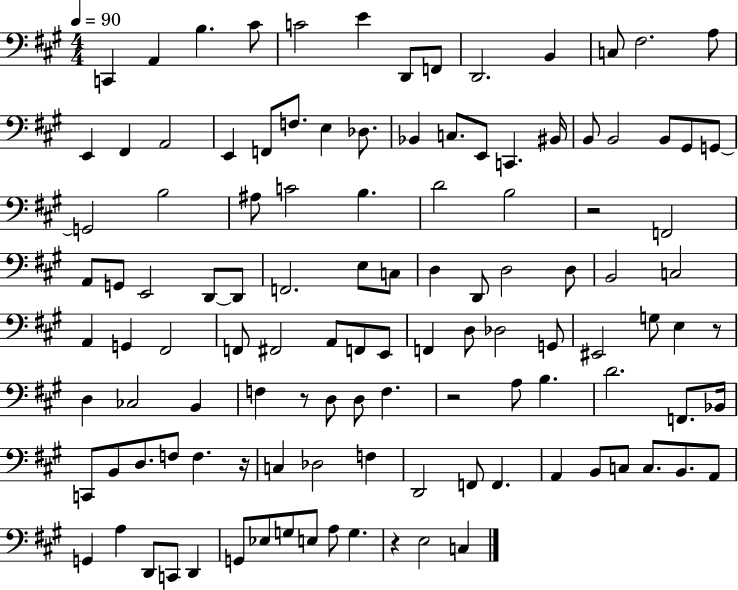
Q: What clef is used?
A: bass